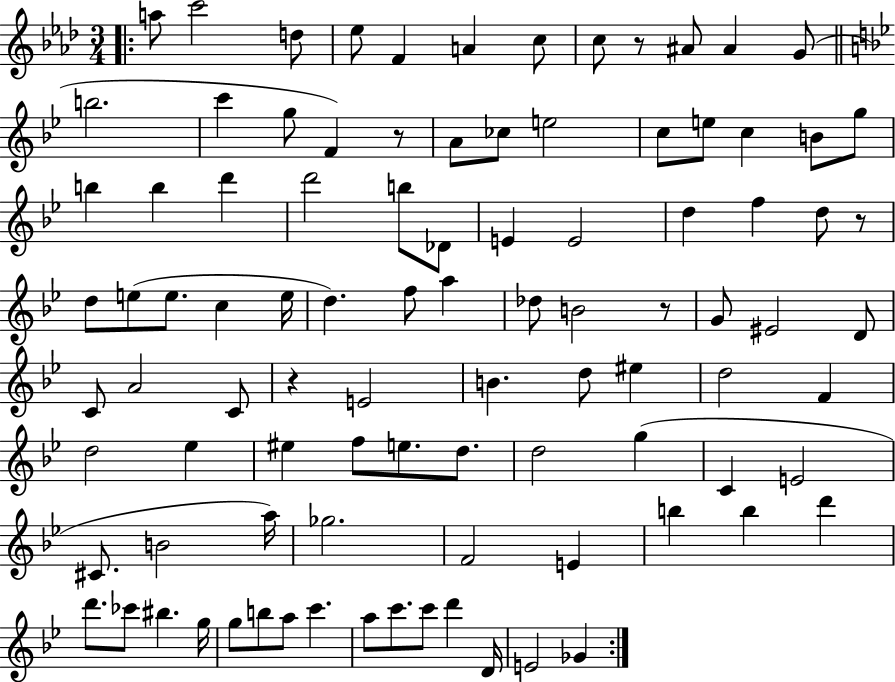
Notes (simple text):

A5/e C6/h D5/e Eb5/e F4/q A4/q C5/e C5/e R/e A#4/e A#4/q G4/e B5/h. C6/q G5/e F4/q R/e A4/e Cb5/e E5/h C5/e E5/e C5/q B4/e G5/e B5/q B5/q D6/q D6/h B5/e Db4/e E4/q E4/h D5/q F5/q D5/e R/e D5/e E5/e E5/e. C5/q E5/s D5/q. F5/e A5/q Db5/e B4/h R/e G4/e E#4/h D4/e C4/e A4/h C4/e R/q E4/h B4/q. D5/e E#5/q D5/h F4/q D5/h Eb5/q E#5/q F5/e E5/e. D5/e. D5/h G5/q C4/q E4/h C#4/e. B4/h A5/s Gb5/h. F4/h E4/q B5/q B5/q D6/q D6/e. Cb6/e B#5/q. G5/s G5/e B5/e A5/e C6/q. A5/e C6/e. C6/e D6/q D4/s E4/h Gb4/q